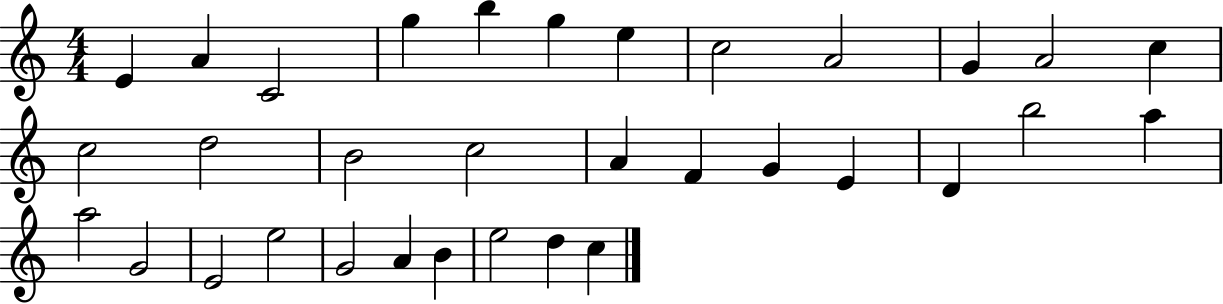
{
  \clef treble
  \numericTimeSignature
  \time 4/4
  \key c \major
  e'4 a'4 c'2 | g''4 b''4 g''4 e''4 | c''2 a'2 | g'4 a'2 c''4 | \break c''2 d''2 | b'2 c''2 | a'4 f'4 g'4 e'4 | d'4 b''2 a''4 | \break a''2 g'2 | e'2 e''2 | g'2 a'4 b'4 | e''2 d''4 c''4 | \break \bar "|."
}